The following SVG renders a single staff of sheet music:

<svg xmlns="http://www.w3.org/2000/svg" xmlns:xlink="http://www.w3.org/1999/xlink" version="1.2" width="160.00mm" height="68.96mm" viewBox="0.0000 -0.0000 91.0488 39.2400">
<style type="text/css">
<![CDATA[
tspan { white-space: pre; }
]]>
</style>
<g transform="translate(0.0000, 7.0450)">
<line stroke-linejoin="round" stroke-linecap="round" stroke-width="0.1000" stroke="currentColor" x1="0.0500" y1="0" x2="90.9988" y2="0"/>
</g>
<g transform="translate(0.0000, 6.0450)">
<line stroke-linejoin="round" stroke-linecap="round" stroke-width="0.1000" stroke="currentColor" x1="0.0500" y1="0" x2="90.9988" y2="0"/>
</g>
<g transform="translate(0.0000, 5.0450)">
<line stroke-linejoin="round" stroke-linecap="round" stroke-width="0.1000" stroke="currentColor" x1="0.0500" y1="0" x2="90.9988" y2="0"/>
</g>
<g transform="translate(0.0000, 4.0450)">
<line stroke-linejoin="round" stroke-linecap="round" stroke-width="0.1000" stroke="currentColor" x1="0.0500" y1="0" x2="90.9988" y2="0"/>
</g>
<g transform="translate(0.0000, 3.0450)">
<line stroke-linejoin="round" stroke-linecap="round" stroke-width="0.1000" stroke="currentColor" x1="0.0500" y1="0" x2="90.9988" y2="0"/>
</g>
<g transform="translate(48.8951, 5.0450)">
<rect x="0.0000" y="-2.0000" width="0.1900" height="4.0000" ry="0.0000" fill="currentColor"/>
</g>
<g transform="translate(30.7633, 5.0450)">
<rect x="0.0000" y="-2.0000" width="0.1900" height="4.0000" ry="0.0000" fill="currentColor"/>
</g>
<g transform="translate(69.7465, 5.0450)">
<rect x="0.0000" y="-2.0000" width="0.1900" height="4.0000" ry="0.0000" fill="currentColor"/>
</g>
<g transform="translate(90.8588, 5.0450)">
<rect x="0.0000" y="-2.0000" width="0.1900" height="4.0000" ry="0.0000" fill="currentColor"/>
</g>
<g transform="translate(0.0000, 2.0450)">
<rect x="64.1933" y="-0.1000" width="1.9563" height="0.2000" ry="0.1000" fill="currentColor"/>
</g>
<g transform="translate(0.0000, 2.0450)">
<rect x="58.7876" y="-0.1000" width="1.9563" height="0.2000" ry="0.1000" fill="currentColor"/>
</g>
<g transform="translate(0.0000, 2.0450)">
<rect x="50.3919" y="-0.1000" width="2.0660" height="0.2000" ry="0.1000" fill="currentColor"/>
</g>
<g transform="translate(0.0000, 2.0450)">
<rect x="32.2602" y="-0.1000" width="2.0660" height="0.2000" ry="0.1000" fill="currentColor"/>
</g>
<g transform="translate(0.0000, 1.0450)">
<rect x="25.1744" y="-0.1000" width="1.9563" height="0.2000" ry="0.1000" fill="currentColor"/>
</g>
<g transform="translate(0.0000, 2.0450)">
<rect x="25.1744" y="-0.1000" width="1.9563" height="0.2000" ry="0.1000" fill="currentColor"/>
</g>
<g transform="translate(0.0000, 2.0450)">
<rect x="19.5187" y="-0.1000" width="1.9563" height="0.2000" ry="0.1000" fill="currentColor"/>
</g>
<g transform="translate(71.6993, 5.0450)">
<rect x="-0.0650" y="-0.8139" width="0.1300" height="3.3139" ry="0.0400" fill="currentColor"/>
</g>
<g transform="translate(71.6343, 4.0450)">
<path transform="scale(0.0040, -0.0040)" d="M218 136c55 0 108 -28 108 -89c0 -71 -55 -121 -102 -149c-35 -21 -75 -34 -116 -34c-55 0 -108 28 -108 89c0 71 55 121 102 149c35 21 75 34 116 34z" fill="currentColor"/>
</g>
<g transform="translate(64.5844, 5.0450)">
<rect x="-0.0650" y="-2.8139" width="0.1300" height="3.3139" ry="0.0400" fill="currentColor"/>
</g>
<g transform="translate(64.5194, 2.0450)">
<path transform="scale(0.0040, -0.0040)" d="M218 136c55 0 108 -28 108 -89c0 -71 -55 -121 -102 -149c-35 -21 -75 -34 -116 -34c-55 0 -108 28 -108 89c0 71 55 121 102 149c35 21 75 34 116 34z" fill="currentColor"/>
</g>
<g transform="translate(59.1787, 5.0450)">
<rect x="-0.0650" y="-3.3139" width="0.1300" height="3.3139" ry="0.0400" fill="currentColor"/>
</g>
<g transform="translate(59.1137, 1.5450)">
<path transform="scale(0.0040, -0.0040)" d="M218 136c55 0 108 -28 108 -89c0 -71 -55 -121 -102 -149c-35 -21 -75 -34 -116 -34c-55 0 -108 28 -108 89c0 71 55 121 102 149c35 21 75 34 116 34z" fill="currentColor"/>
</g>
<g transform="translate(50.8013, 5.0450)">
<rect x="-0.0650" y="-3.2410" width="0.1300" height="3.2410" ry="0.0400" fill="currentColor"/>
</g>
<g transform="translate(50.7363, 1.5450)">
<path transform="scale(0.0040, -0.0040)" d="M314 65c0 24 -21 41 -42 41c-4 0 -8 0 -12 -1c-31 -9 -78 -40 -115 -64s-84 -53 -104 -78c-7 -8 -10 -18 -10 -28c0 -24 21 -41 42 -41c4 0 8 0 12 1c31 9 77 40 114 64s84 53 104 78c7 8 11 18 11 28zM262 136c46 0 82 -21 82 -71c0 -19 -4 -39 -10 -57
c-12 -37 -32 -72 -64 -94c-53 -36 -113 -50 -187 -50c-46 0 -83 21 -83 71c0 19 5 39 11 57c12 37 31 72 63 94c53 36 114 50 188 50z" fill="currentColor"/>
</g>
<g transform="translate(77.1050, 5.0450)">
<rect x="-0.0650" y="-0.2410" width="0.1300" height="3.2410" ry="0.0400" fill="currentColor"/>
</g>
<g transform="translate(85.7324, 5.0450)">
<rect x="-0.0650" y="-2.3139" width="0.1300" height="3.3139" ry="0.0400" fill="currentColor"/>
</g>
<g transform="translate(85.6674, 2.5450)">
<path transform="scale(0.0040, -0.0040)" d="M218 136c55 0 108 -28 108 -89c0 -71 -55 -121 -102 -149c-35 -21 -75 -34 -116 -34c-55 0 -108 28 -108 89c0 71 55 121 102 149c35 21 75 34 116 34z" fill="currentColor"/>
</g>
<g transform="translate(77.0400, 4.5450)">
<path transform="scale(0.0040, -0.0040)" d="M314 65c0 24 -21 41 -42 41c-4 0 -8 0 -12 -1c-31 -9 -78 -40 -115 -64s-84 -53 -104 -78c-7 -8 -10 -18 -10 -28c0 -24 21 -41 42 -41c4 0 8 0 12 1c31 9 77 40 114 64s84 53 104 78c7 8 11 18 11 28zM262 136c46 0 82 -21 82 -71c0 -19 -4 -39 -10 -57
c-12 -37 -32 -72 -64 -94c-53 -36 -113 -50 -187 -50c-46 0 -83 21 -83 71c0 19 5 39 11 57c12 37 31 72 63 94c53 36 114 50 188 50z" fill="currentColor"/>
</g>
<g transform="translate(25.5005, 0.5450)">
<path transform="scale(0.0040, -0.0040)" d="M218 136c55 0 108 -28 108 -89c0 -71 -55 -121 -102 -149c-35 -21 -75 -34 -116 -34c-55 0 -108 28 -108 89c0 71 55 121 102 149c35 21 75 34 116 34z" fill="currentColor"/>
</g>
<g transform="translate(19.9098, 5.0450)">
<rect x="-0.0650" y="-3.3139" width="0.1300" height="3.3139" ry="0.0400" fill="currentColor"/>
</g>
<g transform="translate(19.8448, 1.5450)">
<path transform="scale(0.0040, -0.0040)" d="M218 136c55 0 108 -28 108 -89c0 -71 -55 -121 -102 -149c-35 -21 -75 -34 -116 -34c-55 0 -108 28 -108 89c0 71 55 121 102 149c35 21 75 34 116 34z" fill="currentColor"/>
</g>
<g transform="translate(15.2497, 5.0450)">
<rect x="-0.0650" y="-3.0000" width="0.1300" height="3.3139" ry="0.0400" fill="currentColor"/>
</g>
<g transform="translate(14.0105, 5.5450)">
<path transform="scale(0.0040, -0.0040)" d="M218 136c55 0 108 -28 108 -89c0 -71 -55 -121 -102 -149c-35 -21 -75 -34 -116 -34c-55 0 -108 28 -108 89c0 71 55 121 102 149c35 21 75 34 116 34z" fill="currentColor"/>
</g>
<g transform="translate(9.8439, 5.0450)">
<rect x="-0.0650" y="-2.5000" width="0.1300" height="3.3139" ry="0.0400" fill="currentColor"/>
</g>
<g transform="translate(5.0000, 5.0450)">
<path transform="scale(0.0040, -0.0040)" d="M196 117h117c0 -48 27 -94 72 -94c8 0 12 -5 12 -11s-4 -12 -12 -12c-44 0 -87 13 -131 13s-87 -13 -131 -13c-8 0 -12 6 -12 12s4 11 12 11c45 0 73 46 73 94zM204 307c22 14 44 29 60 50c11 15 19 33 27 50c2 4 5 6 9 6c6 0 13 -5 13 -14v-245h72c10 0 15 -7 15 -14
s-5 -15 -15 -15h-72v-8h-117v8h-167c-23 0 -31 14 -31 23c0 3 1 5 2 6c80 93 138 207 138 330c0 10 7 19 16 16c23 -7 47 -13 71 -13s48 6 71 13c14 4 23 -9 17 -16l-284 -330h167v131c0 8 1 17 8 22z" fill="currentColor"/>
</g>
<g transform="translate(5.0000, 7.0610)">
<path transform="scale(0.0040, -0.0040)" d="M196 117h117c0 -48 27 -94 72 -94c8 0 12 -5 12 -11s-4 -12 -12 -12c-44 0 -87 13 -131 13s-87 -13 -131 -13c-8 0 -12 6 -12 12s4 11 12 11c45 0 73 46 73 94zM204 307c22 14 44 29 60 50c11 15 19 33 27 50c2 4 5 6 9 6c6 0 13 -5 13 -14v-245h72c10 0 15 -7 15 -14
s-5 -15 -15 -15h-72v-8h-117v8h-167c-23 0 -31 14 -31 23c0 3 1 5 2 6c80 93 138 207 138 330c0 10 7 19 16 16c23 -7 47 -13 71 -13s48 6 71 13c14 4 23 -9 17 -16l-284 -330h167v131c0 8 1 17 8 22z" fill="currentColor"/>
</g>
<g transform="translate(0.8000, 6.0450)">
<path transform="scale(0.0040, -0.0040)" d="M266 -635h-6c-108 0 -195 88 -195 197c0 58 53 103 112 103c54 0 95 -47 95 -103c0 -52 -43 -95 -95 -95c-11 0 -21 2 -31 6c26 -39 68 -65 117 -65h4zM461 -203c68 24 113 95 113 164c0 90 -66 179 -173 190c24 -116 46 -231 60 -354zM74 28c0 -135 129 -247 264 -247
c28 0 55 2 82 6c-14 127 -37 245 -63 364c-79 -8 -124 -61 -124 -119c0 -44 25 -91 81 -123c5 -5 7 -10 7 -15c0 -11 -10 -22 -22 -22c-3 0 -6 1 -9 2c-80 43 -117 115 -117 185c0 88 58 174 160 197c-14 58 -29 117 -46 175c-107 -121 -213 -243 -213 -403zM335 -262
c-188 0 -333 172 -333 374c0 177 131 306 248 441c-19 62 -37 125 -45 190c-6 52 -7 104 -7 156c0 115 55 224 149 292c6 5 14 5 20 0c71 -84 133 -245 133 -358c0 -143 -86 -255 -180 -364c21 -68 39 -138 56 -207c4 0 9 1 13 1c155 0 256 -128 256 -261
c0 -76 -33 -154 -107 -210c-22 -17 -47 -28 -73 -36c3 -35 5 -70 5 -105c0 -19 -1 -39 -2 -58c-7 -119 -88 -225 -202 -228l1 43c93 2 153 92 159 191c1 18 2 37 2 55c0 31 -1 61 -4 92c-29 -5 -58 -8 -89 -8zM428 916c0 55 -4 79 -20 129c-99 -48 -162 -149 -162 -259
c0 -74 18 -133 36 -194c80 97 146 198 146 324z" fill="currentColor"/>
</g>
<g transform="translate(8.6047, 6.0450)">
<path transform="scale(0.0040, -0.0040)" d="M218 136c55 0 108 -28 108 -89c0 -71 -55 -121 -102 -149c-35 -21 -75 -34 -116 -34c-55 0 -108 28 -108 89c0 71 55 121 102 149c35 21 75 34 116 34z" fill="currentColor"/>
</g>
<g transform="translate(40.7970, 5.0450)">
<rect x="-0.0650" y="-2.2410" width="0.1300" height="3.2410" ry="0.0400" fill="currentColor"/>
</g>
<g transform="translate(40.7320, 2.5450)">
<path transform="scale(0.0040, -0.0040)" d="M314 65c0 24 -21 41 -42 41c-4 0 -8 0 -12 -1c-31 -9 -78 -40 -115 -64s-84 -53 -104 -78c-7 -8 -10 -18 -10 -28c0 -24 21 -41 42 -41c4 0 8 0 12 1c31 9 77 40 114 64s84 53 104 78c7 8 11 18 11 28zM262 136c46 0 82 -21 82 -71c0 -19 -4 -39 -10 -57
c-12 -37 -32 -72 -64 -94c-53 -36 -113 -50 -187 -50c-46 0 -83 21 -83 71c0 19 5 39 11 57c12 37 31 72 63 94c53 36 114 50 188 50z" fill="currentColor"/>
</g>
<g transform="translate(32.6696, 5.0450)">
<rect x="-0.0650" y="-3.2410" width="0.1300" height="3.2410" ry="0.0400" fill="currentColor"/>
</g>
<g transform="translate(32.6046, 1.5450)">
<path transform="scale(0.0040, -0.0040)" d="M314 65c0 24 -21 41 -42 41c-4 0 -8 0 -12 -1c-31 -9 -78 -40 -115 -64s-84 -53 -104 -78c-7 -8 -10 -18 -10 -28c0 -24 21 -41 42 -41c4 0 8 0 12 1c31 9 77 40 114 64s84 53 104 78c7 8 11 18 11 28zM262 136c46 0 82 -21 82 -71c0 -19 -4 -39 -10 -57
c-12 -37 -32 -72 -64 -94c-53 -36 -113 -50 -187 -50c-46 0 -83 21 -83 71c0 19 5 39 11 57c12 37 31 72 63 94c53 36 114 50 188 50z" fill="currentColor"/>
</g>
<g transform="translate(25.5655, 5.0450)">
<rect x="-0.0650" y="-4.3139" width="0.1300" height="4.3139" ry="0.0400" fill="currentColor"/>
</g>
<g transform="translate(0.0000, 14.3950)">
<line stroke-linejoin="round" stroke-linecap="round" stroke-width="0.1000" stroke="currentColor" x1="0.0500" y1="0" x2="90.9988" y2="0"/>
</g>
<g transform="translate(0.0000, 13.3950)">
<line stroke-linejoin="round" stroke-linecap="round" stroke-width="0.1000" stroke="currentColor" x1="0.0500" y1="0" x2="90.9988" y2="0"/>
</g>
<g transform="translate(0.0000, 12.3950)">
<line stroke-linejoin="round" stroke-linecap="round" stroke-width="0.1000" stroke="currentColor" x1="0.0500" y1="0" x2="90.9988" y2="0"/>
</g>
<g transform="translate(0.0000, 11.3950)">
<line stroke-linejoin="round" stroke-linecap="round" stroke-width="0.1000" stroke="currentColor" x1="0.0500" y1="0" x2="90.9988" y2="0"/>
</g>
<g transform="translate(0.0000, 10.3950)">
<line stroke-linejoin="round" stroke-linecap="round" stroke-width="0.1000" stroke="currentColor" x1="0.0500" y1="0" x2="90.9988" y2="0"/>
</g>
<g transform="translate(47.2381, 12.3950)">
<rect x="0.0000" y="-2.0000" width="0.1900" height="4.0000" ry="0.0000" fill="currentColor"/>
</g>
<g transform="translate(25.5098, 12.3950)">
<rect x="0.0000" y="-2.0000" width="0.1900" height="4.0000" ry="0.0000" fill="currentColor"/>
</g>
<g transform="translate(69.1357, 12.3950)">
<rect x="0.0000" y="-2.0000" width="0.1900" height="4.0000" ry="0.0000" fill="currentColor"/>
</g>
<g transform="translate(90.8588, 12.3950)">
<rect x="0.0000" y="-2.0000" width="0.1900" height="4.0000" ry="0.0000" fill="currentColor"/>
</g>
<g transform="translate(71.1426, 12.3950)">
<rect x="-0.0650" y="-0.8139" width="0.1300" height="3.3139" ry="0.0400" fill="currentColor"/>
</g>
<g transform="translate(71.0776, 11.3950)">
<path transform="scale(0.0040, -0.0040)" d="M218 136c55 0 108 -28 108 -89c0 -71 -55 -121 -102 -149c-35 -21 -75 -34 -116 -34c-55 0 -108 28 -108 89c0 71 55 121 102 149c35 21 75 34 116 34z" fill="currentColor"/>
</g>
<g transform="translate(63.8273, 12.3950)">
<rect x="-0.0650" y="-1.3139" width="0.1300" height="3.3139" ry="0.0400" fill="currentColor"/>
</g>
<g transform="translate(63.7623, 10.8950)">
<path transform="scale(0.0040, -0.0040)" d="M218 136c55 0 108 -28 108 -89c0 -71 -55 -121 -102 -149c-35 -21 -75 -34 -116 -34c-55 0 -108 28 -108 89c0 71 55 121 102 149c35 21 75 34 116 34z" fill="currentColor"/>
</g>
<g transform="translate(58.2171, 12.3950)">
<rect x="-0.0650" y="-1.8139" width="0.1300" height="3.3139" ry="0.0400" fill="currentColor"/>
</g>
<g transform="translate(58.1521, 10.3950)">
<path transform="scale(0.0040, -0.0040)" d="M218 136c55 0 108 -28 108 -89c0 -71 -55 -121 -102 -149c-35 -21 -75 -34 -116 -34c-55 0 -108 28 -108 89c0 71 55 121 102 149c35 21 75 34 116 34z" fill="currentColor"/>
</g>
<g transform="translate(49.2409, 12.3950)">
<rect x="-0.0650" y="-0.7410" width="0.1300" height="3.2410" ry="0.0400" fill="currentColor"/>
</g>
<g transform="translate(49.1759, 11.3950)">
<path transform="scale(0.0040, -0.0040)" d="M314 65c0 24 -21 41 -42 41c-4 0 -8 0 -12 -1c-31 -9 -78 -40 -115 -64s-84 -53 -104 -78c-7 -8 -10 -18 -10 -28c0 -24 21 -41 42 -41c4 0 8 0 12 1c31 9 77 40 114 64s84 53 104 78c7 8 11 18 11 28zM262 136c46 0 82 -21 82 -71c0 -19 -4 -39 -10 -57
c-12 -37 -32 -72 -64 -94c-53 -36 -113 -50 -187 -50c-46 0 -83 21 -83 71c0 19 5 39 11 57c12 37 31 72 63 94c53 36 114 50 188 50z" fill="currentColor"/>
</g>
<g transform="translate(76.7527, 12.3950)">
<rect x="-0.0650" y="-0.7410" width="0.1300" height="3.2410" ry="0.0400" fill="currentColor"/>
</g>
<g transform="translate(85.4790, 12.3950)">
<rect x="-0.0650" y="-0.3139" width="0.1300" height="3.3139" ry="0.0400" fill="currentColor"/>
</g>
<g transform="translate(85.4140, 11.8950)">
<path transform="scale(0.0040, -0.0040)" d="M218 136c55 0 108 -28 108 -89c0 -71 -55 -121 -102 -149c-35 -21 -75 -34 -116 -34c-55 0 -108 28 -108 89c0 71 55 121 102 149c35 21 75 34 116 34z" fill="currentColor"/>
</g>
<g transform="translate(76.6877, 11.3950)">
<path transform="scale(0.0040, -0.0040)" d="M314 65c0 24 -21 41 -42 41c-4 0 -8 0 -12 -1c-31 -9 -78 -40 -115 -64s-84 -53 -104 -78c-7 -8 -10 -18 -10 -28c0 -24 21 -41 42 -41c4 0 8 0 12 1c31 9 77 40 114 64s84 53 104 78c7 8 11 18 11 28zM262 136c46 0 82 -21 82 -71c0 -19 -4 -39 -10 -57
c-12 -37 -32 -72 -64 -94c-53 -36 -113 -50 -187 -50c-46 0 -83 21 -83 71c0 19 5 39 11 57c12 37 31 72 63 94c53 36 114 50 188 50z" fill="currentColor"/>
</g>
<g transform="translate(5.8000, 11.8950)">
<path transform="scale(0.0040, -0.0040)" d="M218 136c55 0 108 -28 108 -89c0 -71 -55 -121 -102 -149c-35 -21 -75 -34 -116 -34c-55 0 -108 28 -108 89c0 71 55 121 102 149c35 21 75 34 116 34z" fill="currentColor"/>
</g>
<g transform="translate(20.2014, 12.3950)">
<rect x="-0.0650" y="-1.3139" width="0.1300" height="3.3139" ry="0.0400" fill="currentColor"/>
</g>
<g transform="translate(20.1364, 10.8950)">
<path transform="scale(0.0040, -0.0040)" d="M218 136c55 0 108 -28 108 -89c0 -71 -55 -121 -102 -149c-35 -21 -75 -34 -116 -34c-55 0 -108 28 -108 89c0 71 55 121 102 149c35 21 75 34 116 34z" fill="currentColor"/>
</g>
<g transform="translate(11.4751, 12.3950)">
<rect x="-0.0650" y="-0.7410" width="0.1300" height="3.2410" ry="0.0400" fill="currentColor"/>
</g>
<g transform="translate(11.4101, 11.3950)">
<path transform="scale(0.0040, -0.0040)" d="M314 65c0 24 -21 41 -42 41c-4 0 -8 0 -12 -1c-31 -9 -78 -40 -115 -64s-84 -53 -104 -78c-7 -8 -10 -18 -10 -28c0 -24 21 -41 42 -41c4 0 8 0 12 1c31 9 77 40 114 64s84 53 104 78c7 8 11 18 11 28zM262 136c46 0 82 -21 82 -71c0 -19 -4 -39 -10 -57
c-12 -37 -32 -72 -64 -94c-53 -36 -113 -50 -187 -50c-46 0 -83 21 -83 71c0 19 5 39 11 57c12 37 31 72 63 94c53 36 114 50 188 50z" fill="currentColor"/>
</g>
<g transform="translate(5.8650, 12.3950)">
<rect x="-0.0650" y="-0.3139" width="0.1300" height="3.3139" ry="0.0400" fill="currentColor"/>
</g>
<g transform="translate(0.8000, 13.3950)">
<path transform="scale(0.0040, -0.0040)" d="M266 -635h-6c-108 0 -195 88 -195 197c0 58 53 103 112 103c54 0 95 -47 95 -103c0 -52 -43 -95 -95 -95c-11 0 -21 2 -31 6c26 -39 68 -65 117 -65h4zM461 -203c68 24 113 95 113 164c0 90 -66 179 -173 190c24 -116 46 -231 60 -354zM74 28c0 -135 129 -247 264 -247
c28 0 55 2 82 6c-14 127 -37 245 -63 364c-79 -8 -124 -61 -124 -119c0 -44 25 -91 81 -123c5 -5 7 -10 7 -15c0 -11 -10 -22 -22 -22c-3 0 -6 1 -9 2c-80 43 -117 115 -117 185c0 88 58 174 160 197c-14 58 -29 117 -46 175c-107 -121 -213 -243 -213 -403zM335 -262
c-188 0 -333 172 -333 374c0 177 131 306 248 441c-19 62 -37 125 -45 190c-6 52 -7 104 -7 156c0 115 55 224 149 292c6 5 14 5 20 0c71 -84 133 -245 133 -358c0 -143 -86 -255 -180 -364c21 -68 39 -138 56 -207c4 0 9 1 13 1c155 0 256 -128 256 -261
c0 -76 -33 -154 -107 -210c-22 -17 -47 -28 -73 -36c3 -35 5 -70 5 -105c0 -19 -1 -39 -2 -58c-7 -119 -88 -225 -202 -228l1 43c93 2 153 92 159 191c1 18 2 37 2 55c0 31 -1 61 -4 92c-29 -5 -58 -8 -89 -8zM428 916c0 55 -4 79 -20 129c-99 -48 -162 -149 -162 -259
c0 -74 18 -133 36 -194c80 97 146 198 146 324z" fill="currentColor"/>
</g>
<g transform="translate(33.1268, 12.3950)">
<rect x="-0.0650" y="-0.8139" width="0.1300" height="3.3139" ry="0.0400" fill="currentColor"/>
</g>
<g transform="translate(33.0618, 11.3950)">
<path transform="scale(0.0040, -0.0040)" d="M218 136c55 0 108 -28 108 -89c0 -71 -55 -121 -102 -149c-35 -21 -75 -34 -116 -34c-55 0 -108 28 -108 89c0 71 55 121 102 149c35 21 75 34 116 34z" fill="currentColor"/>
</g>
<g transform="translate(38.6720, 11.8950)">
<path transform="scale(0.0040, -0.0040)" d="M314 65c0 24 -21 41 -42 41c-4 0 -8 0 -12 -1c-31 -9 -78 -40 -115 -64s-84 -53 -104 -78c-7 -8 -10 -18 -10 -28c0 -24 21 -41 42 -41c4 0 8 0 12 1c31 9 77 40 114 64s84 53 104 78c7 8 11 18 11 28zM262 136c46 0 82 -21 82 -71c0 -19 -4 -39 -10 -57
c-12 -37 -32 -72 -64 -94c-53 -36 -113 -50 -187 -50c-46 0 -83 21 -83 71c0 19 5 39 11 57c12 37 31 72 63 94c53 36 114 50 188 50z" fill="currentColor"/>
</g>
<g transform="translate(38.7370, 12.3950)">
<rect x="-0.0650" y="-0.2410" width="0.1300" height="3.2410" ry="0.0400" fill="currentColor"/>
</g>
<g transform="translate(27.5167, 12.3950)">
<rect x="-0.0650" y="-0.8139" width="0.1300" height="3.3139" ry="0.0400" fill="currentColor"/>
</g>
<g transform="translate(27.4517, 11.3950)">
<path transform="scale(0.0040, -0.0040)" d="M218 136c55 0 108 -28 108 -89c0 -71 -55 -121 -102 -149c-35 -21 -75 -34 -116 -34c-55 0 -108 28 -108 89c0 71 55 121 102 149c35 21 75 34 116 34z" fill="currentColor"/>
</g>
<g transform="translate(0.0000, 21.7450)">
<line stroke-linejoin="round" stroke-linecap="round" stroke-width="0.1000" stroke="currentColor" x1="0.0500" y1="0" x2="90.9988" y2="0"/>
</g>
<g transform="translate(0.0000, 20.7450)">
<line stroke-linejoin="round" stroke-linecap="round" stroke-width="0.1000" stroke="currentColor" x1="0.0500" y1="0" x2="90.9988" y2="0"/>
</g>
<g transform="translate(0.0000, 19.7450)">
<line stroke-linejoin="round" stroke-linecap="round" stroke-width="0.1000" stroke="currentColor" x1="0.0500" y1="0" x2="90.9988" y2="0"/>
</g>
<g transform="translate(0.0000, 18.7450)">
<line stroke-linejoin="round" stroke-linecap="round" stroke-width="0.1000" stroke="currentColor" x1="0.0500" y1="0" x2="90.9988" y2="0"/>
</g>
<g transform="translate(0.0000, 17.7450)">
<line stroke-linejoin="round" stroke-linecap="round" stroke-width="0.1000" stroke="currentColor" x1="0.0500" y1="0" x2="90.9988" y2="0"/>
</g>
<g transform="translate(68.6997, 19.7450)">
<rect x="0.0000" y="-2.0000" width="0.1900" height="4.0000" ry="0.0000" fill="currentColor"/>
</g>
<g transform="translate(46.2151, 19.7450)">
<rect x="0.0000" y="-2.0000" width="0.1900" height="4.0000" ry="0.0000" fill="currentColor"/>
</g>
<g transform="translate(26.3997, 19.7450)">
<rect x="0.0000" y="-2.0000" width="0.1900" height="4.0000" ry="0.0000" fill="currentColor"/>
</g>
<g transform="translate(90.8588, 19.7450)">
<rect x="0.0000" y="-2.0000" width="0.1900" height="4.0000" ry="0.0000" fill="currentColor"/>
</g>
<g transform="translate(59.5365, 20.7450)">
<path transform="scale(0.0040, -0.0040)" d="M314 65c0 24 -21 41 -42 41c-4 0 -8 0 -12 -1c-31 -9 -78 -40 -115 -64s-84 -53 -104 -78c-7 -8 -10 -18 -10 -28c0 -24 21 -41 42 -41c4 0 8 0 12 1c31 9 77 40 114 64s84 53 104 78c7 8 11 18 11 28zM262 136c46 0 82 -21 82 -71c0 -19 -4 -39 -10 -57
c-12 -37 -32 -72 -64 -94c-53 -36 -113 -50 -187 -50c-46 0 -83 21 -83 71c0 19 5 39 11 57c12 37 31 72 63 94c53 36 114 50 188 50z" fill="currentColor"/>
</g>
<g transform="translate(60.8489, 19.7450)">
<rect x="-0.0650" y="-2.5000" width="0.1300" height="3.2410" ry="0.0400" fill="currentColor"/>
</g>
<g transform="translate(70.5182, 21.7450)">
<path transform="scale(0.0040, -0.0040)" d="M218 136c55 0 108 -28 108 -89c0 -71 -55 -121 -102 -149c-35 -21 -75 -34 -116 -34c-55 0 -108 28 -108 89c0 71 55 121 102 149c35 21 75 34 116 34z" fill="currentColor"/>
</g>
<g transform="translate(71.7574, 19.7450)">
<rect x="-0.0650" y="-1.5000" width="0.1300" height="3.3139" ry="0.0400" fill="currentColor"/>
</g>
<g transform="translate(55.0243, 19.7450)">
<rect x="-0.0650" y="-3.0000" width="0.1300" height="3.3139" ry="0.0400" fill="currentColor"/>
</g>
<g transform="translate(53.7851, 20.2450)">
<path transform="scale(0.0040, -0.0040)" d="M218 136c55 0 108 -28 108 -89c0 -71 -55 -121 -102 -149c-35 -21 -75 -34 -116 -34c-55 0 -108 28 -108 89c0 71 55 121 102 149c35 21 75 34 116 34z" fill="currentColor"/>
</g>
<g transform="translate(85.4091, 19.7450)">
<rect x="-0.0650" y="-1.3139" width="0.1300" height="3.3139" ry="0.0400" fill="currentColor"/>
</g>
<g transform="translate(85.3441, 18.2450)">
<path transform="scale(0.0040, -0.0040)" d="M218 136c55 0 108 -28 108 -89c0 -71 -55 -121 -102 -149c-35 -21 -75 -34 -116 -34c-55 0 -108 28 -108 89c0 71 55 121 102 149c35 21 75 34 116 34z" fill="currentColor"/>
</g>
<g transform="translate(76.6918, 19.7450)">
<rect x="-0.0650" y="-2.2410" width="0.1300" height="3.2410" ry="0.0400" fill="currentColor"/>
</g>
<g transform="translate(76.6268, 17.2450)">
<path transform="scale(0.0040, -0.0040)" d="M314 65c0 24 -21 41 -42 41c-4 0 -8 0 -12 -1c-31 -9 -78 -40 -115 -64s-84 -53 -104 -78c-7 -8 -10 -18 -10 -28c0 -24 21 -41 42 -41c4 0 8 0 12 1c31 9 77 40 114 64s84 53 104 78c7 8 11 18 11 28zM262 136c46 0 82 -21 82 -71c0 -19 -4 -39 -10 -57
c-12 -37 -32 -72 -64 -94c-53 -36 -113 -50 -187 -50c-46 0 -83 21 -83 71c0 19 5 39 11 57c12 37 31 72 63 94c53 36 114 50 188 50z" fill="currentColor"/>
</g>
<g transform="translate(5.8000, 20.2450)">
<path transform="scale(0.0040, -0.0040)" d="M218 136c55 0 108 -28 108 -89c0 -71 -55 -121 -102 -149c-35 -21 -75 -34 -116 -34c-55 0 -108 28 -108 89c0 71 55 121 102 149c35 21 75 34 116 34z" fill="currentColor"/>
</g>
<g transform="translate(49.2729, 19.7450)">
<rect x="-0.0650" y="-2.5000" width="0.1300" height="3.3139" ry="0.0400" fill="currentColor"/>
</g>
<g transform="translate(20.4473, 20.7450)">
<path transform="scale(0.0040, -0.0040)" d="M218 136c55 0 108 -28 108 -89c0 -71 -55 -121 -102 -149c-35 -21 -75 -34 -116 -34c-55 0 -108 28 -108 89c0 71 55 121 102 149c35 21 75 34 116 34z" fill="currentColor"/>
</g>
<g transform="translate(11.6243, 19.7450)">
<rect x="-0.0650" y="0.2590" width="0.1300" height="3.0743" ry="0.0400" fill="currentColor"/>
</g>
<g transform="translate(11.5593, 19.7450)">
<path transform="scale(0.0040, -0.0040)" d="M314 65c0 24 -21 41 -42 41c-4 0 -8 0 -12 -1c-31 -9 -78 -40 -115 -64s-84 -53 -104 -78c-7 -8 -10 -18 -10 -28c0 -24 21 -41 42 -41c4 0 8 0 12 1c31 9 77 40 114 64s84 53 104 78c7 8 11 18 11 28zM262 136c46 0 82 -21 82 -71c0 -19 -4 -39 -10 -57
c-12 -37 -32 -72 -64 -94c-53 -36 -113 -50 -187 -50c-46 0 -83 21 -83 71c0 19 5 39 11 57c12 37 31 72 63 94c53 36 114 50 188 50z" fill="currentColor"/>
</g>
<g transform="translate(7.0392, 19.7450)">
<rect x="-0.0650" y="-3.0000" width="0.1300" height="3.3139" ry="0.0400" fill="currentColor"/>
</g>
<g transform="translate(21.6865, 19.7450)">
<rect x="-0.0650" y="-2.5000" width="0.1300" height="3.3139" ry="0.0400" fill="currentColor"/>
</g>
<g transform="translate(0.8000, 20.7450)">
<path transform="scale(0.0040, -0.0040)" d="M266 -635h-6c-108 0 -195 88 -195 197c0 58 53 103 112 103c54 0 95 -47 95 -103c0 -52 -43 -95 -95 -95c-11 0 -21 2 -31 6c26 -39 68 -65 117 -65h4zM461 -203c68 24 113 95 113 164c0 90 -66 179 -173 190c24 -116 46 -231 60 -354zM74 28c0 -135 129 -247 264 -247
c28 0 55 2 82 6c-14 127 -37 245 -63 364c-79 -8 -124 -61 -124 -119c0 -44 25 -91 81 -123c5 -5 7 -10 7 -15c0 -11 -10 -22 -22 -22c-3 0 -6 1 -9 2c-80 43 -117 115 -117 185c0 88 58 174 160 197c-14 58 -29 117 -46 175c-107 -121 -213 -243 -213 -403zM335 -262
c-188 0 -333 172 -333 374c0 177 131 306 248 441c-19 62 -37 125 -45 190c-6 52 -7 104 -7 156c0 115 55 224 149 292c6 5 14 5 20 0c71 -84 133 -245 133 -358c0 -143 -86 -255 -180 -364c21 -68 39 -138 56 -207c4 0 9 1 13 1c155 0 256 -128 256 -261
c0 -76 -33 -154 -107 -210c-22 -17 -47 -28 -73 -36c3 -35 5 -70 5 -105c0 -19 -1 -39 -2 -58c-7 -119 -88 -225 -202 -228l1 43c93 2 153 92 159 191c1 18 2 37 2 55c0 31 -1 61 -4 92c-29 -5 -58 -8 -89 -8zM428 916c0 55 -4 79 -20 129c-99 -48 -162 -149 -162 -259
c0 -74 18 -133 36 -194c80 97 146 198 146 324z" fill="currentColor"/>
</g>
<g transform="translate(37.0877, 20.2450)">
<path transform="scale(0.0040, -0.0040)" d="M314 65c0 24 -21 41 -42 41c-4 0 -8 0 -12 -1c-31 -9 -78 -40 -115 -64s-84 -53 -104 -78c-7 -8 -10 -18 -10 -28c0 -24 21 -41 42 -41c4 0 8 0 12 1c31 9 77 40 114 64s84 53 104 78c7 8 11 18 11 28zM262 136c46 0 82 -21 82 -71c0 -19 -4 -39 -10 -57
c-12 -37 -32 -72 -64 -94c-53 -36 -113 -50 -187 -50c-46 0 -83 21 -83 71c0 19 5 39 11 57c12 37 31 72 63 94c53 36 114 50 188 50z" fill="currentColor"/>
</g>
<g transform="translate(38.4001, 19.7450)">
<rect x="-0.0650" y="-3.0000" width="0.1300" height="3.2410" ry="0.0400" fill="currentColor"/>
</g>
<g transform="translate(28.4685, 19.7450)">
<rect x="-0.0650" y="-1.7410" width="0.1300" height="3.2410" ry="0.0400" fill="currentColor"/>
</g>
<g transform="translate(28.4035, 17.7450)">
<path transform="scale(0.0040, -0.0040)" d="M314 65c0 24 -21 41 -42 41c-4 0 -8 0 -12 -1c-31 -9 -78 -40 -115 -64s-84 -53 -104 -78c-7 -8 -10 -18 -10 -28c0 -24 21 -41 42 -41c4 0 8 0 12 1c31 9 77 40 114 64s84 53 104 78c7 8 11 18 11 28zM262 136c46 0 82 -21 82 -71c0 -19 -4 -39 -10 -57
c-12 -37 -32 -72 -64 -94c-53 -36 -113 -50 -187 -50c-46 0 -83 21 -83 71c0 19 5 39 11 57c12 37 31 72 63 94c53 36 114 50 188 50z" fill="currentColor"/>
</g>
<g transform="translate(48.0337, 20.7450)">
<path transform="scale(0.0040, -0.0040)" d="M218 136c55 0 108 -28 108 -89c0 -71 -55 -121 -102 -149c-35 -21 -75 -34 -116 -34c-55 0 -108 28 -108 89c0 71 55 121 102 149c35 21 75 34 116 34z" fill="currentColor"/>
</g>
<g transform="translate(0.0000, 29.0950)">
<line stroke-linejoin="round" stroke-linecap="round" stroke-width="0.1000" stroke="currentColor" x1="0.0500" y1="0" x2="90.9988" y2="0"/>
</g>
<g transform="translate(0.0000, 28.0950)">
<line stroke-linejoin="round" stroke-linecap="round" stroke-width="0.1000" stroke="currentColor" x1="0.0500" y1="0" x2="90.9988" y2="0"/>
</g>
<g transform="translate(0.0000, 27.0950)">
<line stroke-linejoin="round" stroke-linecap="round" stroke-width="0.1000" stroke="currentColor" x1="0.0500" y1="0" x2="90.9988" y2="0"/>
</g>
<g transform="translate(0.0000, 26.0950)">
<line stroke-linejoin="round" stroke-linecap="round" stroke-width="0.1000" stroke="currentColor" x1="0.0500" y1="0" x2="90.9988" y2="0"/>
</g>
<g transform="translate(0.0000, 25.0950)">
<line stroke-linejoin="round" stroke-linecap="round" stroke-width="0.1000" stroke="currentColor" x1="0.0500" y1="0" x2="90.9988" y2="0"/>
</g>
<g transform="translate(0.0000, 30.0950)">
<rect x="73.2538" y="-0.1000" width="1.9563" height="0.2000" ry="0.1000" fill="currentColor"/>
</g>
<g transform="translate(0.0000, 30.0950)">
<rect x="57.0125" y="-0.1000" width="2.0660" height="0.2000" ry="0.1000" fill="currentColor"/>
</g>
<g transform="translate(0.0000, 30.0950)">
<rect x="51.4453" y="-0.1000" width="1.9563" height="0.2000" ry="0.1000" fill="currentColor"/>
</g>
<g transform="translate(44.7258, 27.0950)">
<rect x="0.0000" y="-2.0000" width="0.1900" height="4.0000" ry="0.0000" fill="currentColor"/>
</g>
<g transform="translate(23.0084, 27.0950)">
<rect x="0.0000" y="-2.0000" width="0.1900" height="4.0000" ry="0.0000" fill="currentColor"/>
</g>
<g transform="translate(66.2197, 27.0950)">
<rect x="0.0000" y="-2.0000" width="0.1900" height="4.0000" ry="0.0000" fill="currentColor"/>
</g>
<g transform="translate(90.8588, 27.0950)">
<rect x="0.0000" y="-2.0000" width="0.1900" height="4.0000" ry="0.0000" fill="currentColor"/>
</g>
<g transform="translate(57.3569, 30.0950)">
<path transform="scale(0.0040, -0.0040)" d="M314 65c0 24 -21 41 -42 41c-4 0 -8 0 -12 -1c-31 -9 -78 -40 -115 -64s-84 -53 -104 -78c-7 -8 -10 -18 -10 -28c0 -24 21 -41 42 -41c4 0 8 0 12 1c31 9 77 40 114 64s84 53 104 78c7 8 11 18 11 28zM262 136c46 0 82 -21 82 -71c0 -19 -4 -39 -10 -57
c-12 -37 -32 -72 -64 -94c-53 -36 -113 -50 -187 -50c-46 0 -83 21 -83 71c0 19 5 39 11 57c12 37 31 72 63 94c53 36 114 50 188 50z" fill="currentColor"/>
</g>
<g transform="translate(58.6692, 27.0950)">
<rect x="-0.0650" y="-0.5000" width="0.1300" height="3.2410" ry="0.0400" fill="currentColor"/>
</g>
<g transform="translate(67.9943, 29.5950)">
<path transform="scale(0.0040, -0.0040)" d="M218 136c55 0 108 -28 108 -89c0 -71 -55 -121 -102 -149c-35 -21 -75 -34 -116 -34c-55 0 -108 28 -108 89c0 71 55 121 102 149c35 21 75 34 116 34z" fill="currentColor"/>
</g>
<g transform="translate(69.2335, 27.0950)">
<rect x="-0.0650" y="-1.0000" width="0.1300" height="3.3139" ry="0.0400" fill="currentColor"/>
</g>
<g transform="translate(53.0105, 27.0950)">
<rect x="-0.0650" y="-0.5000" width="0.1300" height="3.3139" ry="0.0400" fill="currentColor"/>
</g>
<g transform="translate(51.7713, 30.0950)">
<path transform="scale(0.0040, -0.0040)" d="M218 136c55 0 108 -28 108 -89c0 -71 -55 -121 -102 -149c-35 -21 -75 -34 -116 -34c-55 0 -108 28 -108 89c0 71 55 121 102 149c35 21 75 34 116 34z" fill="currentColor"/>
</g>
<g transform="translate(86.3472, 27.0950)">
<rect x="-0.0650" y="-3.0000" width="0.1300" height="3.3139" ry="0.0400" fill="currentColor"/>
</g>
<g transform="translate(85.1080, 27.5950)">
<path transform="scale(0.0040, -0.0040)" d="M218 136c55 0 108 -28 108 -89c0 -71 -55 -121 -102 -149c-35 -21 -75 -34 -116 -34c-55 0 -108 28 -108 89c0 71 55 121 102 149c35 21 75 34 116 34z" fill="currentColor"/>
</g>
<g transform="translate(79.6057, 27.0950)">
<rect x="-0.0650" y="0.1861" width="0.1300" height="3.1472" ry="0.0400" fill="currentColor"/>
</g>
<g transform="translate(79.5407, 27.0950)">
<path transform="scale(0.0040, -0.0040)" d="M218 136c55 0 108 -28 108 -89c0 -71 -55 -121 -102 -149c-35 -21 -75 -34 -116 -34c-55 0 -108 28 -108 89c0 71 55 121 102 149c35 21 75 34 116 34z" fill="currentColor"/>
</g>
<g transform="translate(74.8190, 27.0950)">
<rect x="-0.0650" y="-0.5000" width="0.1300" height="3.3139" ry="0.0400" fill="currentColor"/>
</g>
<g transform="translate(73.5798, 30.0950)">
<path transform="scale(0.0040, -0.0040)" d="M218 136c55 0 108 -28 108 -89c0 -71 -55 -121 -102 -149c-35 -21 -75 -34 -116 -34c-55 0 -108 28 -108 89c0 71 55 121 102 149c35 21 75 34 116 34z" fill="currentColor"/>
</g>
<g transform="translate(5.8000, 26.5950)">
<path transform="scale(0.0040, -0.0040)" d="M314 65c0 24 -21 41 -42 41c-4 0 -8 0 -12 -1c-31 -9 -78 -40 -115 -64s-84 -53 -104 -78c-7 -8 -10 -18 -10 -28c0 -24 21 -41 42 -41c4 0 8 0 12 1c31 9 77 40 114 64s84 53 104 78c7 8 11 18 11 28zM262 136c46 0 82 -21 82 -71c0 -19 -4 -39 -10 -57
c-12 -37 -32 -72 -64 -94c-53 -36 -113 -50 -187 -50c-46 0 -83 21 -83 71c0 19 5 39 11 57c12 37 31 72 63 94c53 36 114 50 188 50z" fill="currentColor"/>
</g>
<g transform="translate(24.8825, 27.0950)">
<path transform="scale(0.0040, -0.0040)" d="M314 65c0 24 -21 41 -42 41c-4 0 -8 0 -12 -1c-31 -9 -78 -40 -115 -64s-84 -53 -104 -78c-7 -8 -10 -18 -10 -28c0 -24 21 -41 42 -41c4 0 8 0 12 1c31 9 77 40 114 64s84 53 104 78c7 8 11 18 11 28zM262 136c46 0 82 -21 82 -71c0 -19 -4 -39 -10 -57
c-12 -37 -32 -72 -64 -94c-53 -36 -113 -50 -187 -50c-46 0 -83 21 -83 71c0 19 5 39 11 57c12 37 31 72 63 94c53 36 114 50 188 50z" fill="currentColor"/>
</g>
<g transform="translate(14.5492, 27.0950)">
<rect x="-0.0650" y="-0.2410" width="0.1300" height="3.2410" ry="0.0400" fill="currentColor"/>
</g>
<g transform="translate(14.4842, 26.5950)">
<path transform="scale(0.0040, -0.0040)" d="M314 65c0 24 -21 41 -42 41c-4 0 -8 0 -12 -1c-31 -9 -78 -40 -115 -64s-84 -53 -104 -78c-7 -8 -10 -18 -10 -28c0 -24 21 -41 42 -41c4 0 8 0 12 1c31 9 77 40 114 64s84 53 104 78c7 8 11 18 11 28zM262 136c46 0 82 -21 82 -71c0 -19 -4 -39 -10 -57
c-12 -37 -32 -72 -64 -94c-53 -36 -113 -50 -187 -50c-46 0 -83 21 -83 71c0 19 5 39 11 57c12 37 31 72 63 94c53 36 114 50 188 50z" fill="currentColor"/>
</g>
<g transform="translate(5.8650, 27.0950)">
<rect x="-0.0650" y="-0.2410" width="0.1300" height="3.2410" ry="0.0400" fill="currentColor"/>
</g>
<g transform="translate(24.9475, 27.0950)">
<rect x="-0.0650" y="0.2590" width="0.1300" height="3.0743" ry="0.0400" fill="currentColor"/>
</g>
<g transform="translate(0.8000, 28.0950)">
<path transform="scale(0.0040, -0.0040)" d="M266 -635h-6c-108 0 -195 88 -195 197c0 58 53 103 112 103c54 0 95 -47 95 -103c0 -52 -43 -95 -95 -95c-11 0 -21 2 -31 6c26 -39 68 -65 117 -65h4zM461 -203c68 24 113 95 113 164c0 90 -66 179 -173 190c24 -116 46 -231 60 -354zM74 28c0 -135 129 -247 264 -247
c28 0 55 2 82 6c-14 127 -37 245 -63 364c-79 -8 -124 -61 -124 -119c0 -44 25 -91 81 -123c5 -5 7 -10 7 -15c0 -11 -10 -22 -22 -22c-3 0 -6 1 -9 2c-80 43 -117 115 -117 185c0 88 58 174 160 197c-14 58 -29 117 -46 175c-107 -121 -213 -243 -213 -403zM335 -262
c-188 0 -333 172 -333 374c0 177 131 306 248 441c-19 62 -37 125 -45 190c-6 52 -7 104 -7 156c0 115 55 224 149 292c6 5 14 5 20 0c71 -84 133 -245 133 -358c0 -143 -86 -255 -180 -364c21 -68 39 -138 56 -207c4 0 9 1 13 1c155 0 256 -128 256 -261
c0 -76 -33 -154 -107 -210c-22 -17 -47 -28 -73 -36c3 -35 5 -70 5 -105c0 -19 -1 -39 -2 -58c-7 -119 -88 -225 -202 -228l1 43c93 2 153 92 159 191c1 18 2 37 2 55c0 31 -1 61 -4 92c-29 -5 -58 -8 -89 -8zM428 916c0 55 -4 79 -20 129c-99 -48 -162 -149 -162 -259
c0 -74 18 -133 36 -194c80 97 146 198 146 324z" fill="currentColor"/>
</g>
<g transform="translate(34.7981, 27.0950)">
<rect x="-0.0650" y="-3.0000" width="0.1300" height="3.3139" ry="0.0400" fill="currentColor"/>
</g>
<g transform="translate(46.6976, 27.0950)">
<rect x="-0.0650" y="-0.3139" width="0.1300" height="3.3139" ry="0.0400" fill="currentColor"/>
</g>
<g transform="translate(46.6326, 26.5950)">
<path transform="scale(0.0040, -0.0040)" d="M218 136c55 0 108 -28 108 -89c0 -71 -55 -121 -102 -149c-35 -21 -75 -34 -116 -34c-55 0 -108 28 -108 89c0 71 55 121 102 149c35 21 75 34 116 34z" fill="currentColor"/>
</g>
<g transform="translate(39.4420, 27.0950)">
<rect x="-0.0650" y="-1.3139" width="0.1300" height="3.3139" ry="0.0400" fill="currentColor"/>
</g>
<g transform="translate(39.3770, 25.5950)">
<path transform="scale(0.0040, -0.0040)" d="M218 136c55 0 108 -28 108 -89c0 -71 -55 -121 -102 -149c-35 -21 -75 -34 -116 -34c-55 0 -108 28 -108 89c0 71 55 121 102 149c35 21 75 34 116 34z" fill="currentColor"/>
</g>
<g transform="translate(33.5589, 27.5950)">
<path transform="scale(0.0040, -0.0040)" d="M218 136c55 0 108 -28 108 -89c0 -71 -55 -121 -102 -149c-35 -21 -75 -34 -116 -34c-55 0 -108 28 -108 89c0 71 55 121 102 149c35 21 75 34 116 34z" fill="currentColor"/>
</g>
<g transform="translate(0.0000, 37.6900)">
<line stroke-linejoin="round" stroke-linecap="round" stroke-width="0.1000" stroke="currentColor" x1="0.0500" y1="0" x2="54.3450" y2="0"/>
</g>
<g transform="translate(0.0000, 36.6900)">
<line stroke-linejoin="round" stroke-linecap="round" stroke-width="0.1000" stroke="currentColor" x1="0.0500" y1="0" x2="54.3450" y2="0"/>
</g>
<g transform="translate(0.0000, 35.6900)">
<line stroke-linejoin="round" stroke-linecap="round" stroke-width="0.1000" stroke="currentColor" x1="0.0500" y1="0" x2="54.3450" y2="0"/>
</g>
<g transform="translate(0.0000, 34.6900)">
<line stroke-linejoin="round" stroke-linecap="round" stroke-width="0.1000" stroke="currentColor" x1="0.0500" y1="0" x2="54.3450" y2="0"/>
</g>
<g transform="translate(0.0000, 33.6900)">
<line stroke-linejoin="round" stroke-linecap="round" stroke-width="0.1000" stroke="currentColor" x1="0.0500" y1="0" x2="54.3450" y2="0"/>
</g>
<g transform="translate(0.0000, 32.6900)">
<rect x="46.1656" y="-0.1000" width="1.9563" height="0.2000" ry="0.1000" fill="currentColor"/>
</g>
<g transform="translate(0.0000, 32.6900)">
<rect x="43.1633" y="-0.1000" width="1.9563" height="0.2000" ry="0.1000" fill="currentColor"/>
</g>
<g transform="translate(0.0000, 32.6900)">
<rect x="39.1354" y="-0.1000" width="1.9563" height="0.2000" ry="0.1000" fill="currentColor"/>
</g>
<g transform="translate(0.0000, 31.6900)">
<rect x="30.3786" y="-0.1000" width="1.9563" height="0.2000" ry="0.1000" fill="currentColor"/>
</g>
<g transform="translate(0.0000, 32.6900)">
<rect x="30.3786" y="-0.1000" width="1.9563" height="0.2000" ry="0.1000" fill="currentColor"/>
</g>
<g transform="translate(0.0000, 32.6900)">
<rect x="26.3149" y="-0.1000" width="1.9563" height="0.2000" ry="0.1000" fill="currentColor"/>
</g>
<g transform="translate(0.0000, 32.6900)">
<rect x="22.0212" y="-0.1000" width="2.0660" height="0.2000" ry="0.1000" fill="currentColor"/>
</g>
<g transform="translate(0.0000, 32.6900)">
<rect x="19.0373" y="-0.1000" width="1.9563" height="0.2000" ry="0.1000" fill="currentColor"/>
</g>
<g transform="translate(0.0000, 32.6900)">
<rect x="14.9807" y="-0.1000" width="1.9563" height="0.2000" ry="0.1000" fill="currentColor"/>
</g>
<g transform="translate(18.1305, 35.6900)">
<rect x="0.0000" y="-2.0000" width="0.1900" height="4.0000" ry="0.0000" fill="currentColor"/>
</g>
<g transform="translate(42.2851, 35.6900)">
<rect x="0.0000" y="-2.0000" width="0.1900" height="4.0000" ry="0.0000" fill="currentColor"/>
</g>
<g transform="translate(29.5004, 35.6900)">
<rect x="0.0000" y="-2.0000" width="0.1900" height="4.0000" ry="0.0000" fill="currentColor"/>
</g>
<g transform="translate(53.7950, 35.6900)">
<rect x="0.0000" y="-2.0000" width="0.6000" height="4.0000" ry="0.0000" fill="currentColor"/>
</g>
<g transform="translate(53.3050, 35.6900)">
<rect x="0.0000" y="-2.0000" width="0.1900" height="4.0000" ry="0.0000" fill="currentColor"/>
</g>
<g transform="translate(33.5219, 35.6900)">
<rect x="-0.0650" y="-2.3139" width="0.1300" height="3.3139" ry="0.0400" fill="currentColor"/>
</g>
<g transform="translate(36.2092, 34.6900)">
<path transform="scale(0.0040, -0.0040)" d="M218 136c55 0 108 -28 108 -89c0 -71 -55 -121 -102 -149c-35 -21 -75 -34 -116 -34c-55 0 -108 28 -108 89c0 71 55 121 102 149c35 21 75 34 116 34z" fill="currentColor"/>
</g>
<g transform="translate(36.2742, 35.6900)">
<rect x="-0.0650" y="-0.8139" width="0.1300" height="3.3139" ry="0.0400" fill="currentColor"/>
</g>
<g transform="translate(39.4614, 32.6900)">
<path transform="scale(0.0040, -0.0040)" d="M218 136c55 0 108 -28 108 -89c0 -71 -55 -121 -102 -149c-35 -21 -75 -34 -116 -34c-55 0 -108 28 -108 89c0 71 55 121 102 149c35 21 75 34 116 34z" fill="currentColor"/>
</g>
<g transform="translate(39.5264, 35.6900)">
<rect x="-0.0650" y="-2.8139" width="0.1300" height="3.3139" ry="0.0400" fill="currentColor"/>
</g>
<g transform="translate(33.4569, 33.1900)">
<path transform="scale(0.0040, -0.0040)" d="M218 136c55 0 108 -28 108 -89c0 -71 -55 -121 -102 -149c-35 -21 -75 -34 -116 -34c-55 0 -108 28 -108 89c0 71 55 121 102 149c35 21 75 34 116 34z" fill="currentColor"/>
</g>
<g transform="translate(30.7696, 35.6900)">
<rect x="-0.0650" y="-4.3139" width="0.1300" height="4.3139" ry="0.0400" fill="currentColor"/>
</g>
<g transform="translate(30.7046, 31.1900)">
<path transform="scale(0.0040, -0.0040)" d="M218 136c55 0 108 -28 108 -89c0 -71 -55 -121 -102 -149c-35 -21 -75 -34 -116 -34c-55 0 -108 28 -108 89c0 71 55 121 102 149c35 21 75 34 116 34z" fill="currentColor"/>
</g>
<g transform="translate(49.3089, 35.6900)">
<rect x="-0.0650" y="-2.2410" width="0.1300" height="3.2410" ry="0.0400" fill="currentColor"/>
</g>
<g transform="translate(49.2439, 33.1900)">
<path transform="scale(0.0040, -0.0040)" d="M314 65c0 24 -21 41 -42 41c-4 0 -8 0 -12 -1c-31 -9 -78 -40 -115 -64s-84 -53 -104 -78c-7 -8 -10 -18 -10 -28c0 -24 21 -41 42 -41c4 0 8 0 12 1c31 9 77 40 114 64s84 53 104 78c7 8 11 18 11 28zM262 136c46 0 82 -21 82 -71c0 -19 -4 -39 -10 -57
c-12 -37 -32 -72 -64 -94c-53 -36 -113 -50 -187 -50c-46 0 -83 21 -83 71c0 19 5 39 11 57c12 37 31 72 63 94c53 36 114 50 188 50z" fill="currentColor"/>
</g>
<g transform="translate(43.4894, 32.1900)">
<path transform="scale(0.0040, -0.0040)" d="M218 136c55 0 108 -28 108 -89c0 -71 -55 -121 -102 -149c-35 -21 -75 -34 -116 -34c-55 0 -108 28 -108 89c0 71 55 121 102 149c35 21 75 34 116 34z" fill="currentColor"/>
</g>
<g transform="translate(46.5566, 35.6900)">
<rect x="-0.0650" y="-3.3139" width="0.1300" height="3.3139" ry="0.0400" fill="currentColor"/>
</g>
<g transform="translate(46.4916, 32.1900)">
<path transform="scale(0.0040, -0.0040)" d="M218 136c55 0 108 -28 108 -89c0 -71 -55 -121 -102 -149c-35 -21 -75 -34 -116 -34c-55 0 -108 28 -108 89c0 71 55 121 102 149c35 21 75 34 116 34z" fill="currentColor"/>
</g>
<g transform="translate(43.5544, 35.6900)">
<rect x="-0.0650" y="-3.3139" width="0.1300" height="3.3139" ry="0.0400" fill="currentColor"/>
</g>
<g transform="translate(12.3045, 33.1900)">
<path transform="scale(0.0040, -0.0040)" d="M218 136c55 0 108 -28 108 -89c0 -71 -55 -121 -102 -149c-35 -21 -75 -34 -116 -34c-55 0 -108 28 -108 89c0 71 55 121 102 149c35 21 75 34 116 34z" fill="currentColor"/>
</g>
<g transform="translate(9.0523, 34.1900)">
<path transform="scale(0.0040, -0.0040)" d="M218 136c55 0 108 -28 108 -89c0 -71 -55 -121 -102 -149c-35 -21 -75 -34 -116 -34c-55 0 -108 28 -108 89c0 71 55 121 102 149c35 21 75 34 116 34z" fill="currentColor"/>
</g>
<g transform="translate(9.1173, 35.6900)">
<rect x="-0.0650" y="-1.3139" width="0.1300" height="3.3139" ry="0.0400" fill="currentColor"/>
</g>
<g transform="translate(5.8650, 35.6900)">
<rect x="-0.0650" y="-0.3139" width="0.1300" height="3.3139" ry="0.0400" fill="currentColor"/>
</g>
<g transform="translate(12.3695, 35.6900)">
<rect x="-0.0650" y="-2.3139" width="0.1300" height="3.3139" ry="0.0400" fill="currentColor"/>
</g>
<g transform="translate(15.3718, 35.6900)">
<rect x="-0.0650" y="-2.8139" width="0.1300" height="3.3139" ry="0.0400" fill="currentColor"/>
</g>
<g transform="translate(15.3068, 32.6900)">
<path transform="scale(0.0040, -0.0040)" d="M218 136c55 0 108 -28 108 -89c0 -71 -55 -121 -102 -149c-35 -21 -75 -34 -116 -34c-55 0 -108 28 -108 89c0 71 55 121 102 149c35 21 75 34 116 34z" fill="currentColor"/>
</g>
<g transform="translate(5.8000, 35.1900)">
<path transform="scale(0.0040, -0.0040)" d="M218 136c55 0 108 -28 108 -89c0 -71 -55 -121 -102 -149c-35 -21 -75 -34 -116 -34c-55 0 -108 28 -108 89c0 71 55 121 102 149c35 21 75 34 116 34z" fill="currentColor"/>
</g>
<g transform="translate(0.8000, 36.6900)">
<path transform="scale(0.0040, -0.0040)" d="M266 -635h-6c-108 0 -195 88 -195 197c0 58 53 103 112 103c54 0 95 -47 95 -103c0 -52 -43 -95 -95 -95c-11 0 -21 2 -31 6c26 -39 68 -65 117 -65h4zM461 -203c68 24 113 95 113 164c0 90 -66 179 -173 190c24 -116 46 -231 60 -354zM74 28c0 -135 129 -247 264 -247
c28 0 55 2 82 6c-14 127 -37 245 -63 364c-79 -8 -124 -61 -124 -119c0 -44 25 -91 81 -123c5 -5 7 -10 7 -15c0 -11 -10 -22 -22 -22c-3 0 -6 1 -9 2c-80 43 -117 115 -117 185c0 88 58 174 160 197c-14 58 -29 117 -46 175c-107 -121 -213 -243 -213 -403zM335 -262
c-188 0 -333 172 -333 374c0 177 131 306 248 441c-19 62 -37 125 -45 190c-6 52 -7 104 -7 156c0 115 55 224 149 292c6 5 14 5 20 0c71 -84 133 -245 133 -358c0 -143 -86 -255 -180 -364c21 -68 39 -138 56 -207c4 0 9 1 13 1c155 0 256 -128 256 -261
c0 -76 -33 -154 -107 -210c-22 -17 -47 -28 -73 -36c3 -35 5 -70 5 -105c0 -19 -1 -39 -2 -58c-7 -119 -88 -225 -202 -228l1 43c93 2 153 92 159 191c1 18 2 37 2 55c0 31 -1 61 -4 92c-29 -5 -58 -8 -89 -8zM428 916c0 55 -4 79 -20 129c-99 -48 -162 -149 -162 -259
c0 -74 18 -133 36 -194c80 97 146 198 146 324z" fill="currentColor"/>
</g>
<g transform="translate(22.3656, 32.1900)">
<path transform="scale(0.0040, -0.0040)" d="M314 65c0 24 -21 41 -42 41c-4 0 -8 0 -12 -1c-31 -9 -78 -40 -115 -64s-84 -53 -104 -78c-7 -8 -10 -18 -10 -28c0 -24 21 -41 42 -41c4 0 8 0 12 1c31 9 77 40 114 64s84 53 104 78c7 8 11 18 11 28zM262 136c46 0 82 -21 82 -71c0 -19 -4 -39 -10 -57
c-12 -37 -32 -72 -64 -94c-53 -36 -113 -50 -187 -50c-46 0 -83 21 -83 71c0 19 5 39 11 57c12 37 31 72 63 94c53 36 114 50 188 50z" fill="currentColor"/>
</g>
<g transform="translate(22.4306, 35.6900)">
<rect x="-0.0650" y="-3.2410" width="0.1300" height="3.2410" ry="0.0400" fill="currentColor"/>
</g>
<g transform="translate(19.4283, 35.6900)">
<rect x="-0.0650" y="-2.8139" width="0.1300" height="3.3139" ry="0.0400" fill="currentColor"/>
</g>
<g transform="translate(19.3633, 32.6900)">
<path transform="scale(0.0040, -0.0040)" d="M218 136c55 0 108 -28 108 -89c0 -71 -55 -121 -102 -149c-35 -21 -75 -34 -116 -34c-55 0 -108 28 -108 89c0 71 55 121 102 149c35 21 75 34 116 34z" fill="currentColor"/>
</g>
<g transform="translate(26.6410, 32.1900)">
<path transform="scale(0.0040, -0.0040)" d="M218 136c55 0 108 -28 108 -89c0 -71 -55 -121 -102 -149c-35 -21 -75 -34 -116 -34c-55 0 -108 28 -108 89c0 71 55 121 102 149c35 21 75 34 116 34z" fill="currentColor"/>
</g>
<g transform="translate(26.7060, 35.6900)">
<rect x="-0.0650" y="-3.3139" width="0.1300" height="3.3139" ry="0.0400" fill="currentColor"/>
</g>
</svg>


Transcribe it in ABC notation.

X:1
T:
M:4/4
L:1/8
K:C
G2 A2 b2 d'2 | b4 g4 | b4 b2 a2 | d2 c4 g2 |
c2 d4 e2 | d2 d2 c4 | d4 f2 e2 | d2 d4 c2 |
A2 B4 G2 | f4 A4 | G2 A2 G4 | E2 g4 e2 |
c4 c4 | B4 A2 e2 | c2 C2 C4 | D2 C2 B2 A2 |
c2 e2 g2 a2 | a2 b4 b2 | d'2 g2 d2 a2 | b2 b2 g4 |]